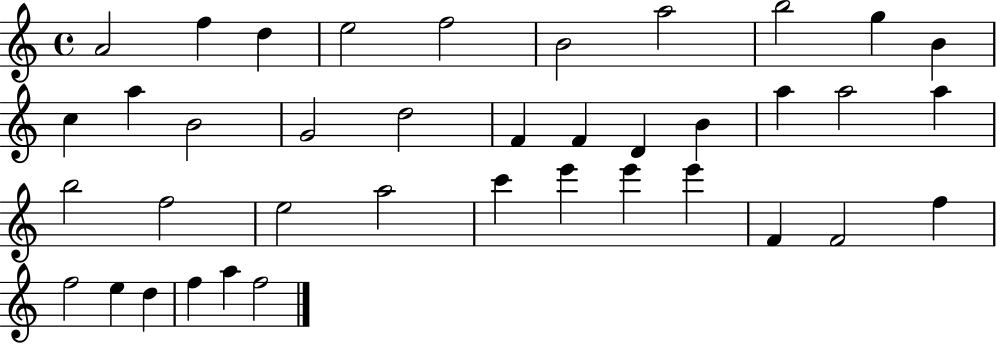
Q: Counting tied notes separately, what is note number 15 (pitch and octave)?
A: D5